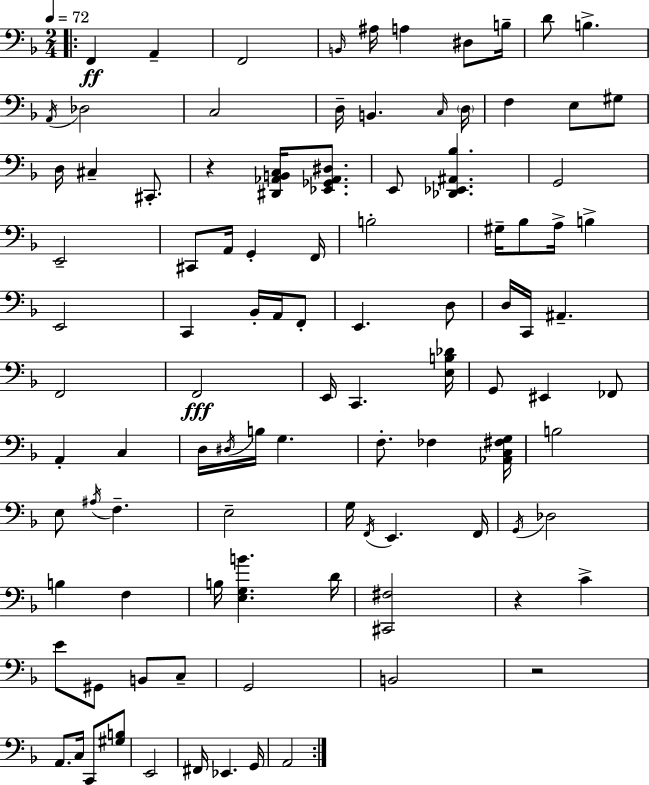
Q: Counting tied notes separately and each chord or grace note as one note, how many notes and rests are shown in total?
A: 101